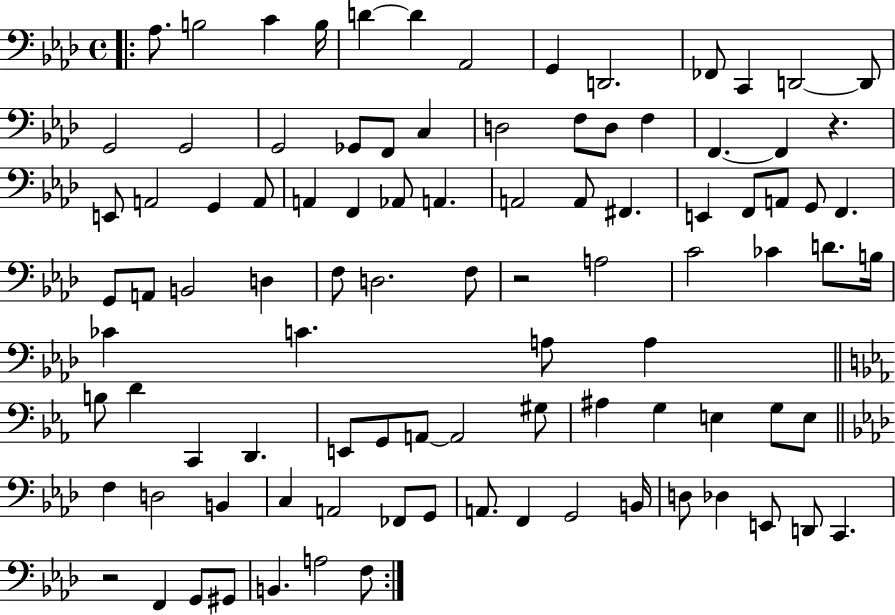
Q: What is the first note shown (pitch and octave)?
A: Ab3